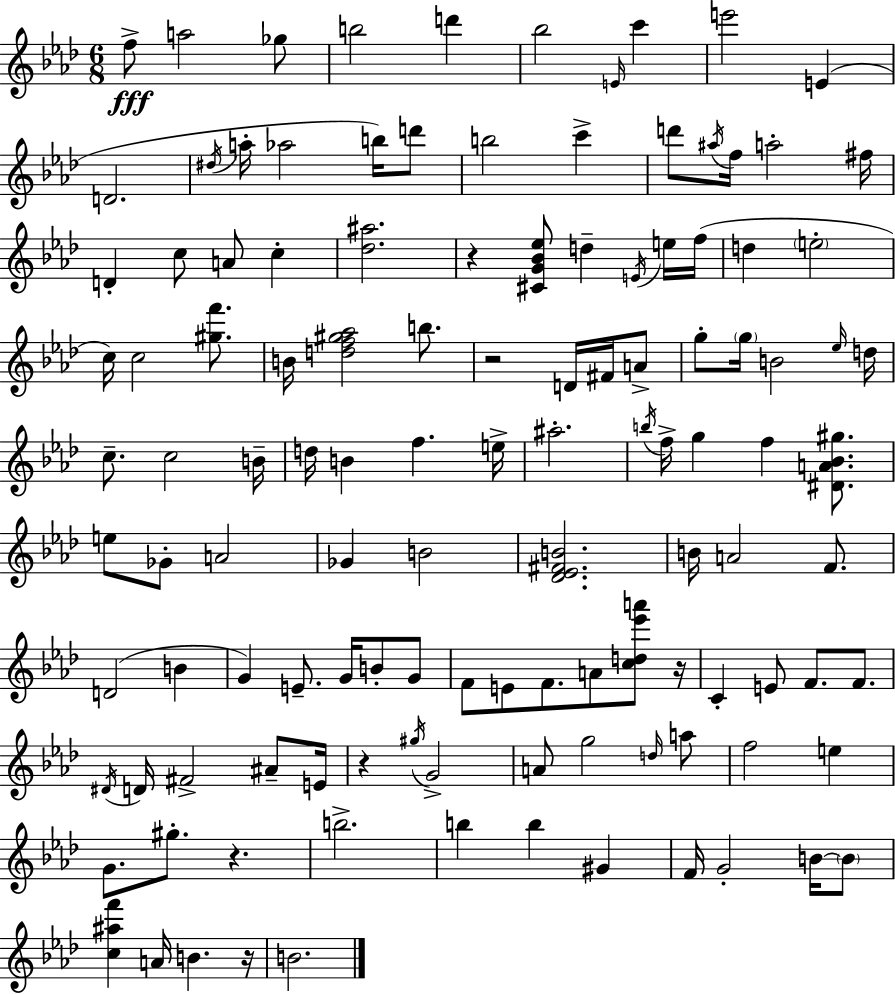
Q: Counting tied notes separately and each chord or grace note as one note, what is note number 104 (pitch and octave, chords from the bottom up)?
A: B5